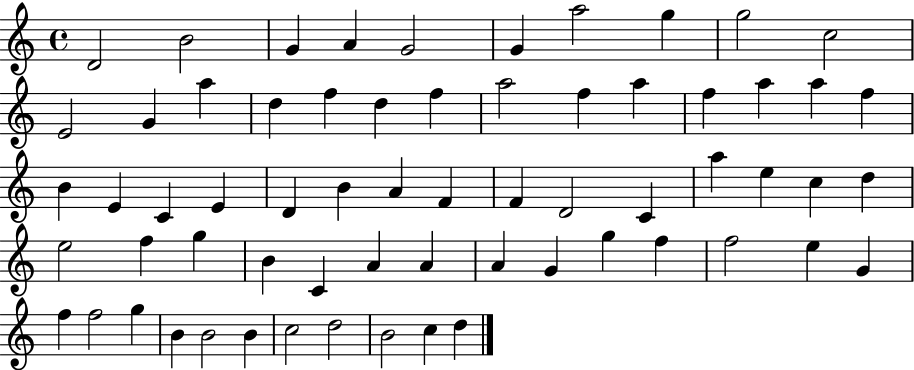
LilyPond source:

{
  \clef treble
  \time 4/4
  \defaultTimeSignature
  \key c \major
  d'2 b'2 | g'4 a'4 g'2 | g'4 a''2 g''4 | g''2 c''2 | \break e'2 g'4 a''4 | d''4 f''4 d''4 f''4 | a''2 f''4 a''4 | f''4 a''4 a''4 f''4 | \break b'4 e'4 c'4 e'4 | d'4 b'4 a'4 f'4 | f'4 d'2 c'4 | a''4 e''4 c''4 d''4 | \break e''2 f''4 g''4 | b'4 c'4 a'4 a'4 | a'4 g'4 g''4 f''4 | f''2 e''4 g'4 | \break f''4 f''2 g''4 | b'4 b'2 b'4 | c''2 d''2 | b'2 c''4 d''4 | \break \bar "|."
}